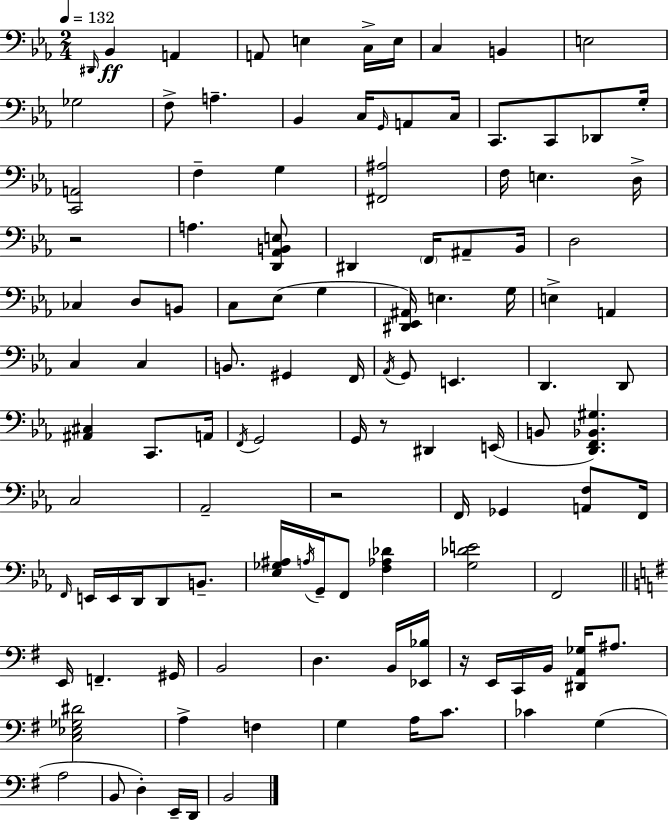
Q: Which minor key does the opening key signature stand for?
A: C minor